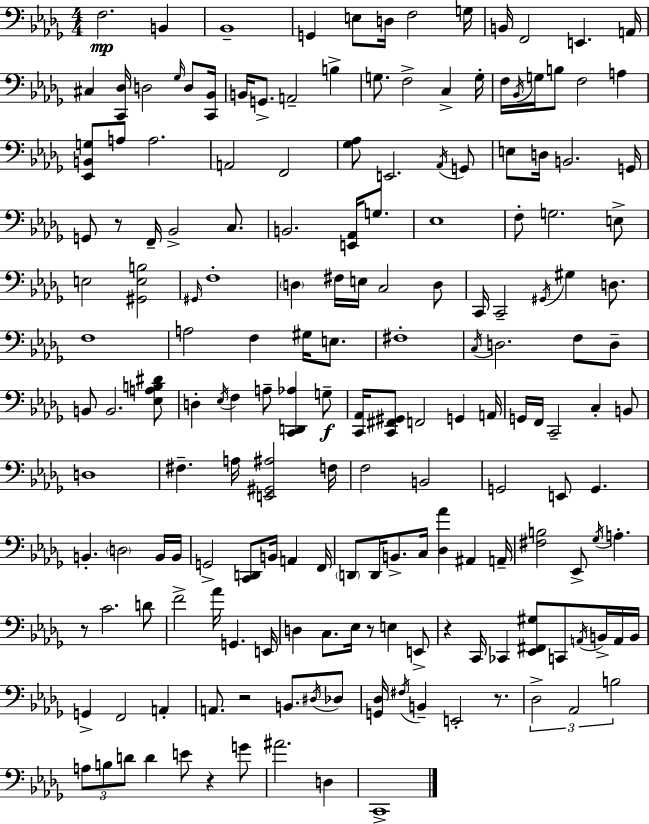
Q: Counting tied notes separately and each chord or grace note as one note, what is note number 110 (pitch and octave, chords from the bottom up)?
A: B2